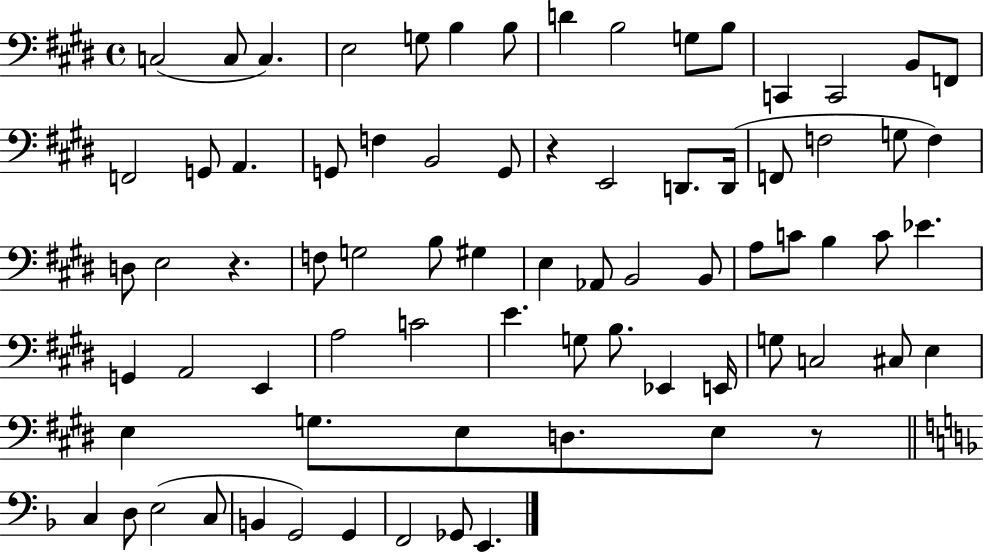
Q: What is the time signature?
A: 4/4